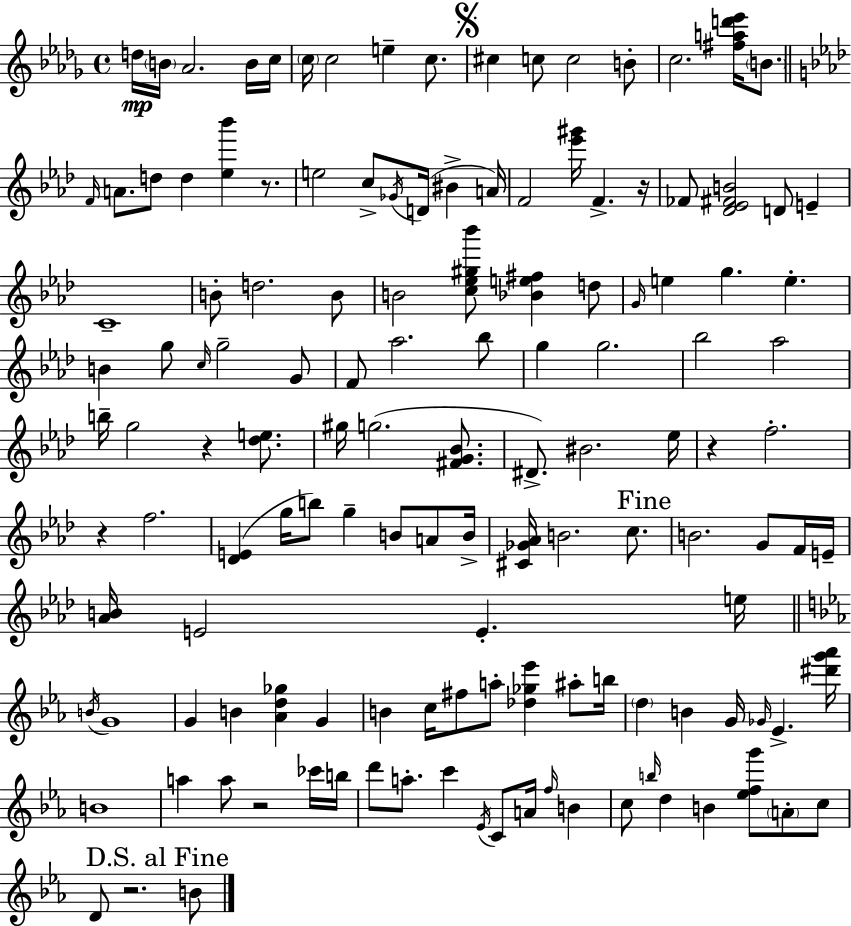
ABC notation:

X:1
T:
M:C
L:1/8
K:Bbm
!mp!=d/2 =B/2 A6 =B/2 c/2 | c/2 c4 !tenuto!=e2 c3/2 !segno!| ^c2 =c =c4 .=B | c6 [^f=a=d'e']/2 =B3/2 ||
K:Ab
{F/2} =A3/2 =d =d2 [eb']2 z3/2 | =e4 !accent!c {/_G/2} (=D/2 !accent!^B2 =A/2) | F4 [e'^g']/2 !accent!F3 z/2 | _F [DE^F=B]4 =D !tenuto!=E2 |
!tenuto!C8 | .=B =d6 =B | =B4 [ce^g_b'] [_B=e^f]2 =d | {G/2} =e2 g3 .=e3 |
=B2 g {c/2} !tenuto!g4 G | F a6 b | g2 g6 | b4 a4 |
!tenuto!=b/2 g4 z2 [d=e]3/2 | ^g/2 (=g6 [^F=GB]3/2 | !accent!^D3/2) ^B6 e/2 | z2 .f6 |
z2 f6 | ([D=E]2 g/2 =b) !tenuto!g2 =B =A !accent!=B/2 | [^C_GA]/2 =B6 =c3/2 "^Fine"| =B6 G F/2 !tenuto!=E/2 |
[A=B]/2 =E4 .=E3 =e/2 ||
K:Eb
{/=B/2} G8 | G2 =B2 [Ad_g]2 =G2 | =B2 c/2 ^f .=a [_d_ge']2 .^a =b/2 | d2 =B2 G/2 {_G/2} !accent!E3 [^d'=g'a']/2 |
=B8 | =a2 =a z4 _c'/2 =b/2 | d' .=a3/2 c'2 {/E/2} C =A/2 {f/2} =B2 | c {=b/2} d2 =B2 [efg'] .=A c |
D z6 =B "^D.S. al Fine"|]